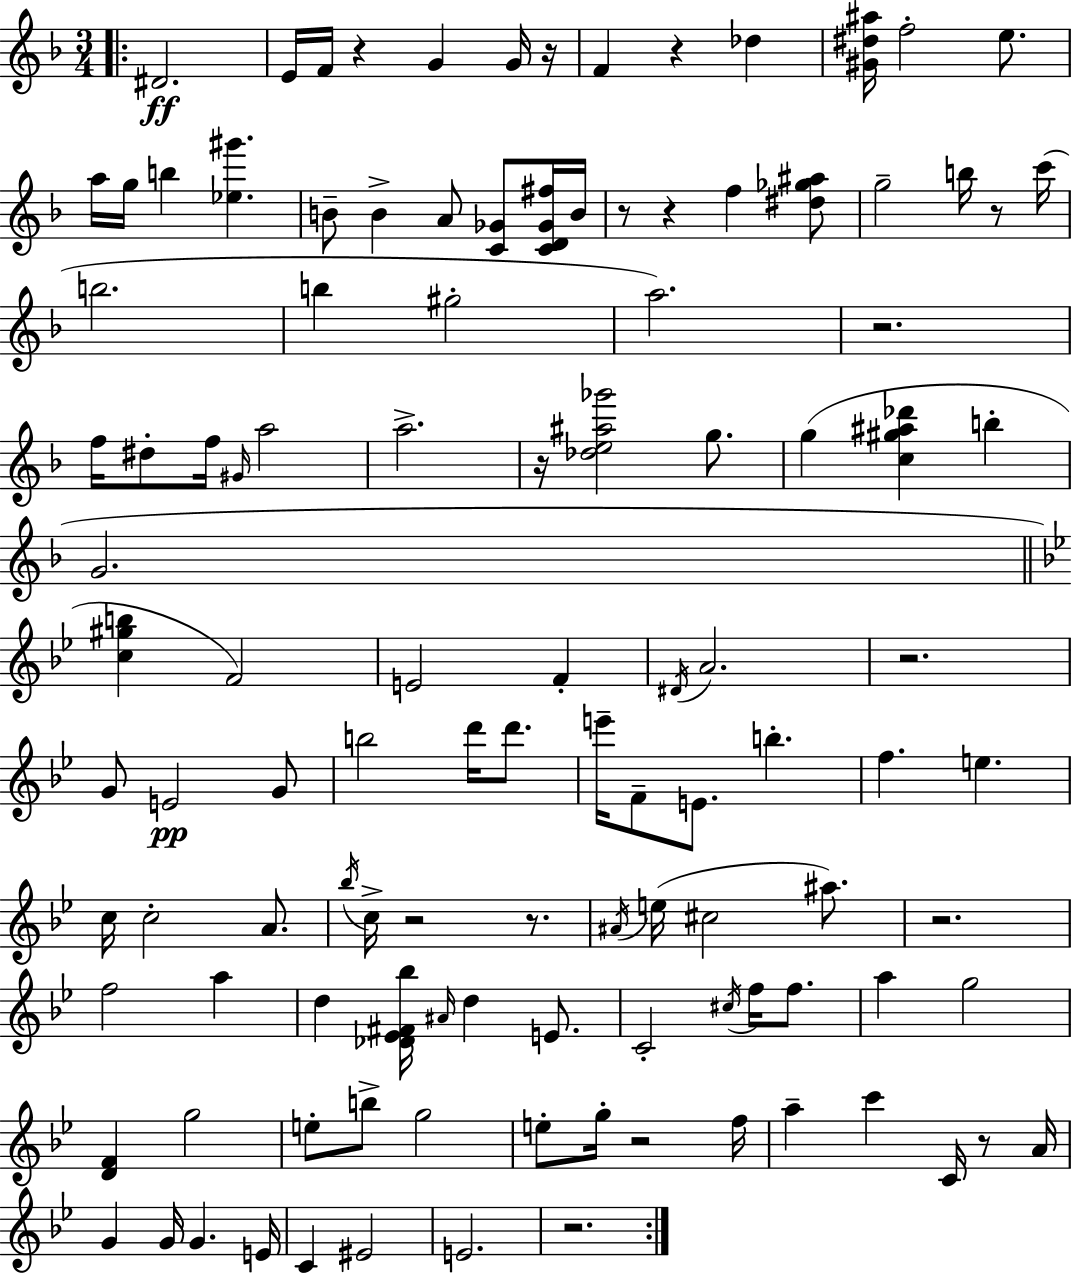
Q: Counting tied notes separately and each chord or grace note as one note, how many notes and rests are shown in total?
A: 115